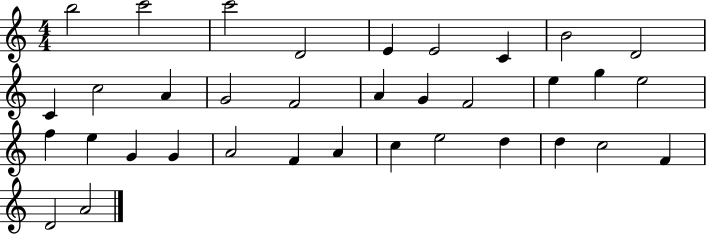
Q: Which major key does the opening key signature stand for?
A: C major